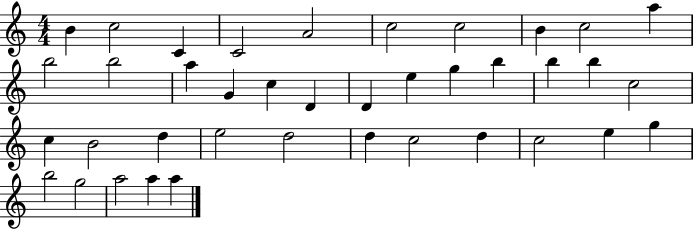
X:1
T:
M:4/4
L:1/8
K:C
B2 c4 C2 | C4 A4 | c4 c4 | B2 c4 a2 |
b4 b4 | a2 G2 c2 D2 | D2 e2 g2 b2 | b2 b2 c4 |
c2 B4 d2 | e4 d4 | d2 c4 d2 | c4 e2 g2 |
b4 g4 | a4 a2 a2 |]